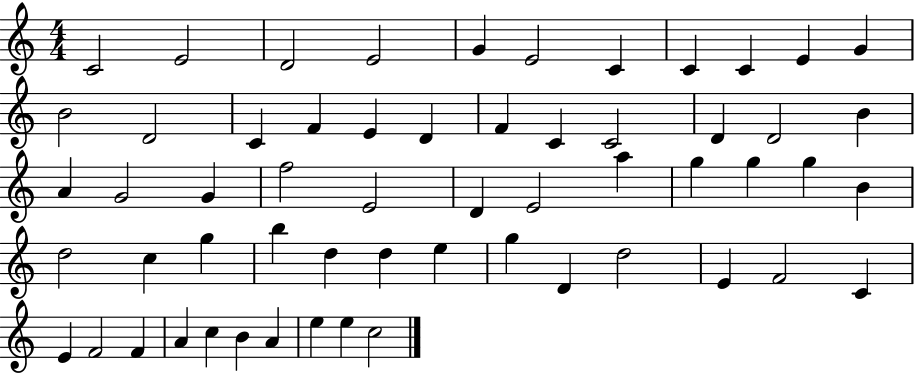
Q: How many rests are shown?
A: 0